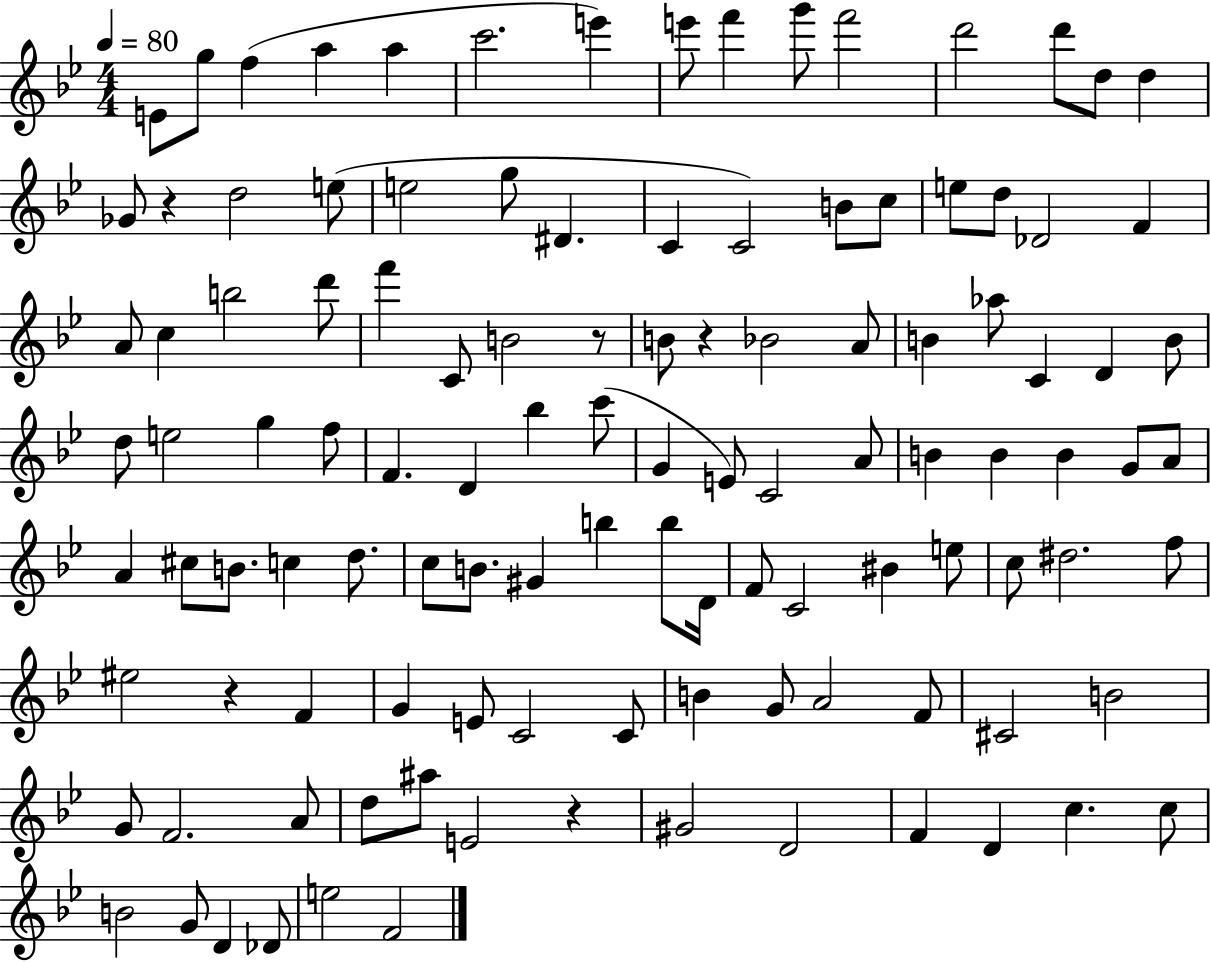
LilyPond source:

{
  \clef treble
  \numericTimeSignature
  \time 4/4
  \key bes \major
  \tempo 4 = 80
  e'8 g''8 f''4( a''4 a''4 | c'''2. e'''4) | e'''8 f'''4 g'''8 f'''2 | d'''2 d'''8 d''8 d''4 | \break ges'8 r4 d''2 e''8( | e''2 g''8 dis'4. | c'4 c'2) b'8 c''8 | e''8 d''8 des'2 f'4 | \break a'8 c''4 b''2 d'''8 | f'''4 c'8 b'2 r8 | b'8 r4 bes'2 a'8 | b'4 aes''8 c'4 d'4 b'8 | \break d''8 e''2 g''4 f''8 | f'4. d'4 bes''4 c'''8( | g'4 e'8) c'2 a'8 | b'4 b'4 b'4 g'8 a'8 | \break a'4 cis''8 b'8. c''4 d''8. | c''8 b'8. gis'4 b''4 b''8 d'16 | f'8 c'2 bis'4 e''8 | c''8 dis''2. f''8 | \break eis''2 r4 f'4 | g'4 e'8 c'2 c'8 | b'4 g'8 a'2 f'8 | cis'2 b'2 | \break g'8 f'2. a'8 | d''8 ais''8 e'2 r4 | gis'2 d'2 | f'4 d'4 c''4. c''8 | \break b'2 g'8 d'4 des'8 | e''2 f'2 | \bar "|."
}